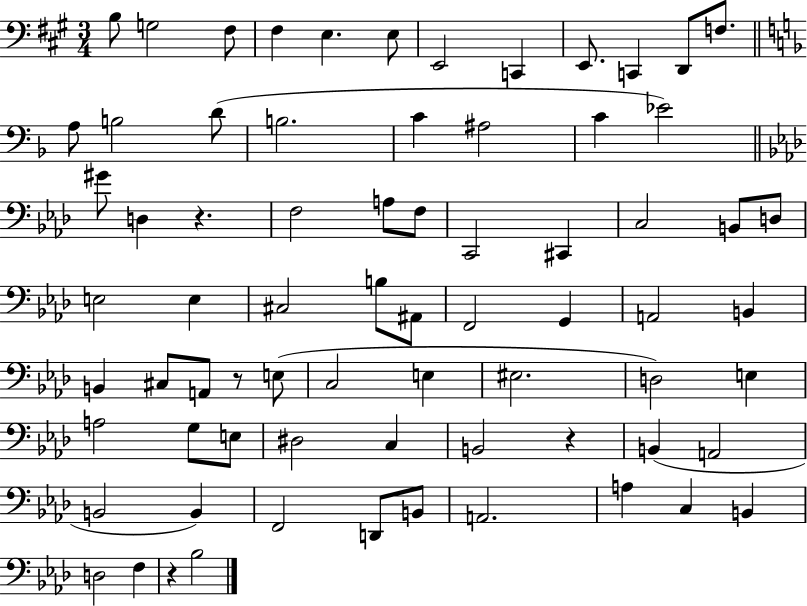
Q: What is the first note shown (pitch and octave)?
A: B3